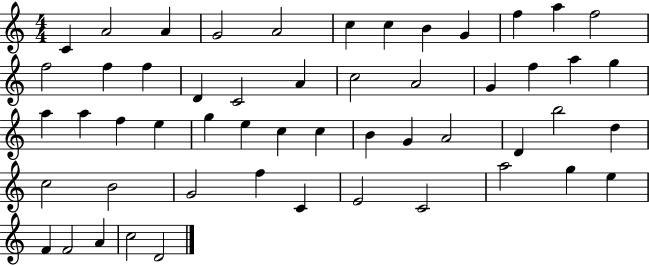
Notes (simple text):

C4/q A4/h A4/q G4/h A4/h C5/q C5/q B4/q G4/q F5/q A5/q F5/h F5/h F5/q F5/q D4/q C4/h A4/q C5/h A4/h G4/q F5/q A5/q G5/q A5/q A5/q F5/q E5/q G5/q E5/q C5/q C5/q B4/q G4/q A4/h D4/q B5/h D5/q C5/h B4/h G4/h F5/q C4/q E4/h C4/h A5/h G5/q E5/q F4/q F4/h A4/q C5/h D4/h